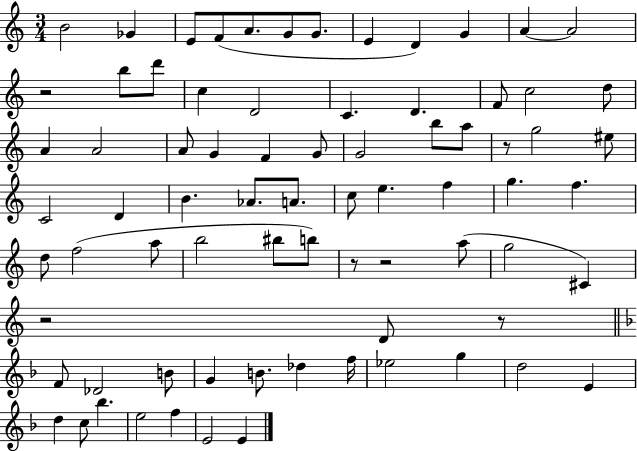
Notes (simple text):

B4/h Gb4/q E4/e F4/e A4/e. G4/e G4/e. E4/q D4/q G4/q A4/q A4/h R/h B5/e D6/e C5/q D4/h C4/q. D4/q. F4/e C5/h D5/e A4/q A4/h A4/e G4/q F4/q G4/e G4/h B5/e A5/e R/e G5/h E#5/e C4/h D4/q B4/q. Ab4/e. A4/e. C5/e E5/q. F5/q G5/q. F5/q. D5/e F5/h A5/e B5/h B#5/e B5/e R/e R/h A5/e G5/h C#4/q R/h D4/e R/e F4/e Db4/h B4/e G4/q B4/e. Db5/q F5/s Eb5/h G5/q D5/h E4/q D5/q C5/e Bb5/q. E5/h F5/q E4/h E4/q